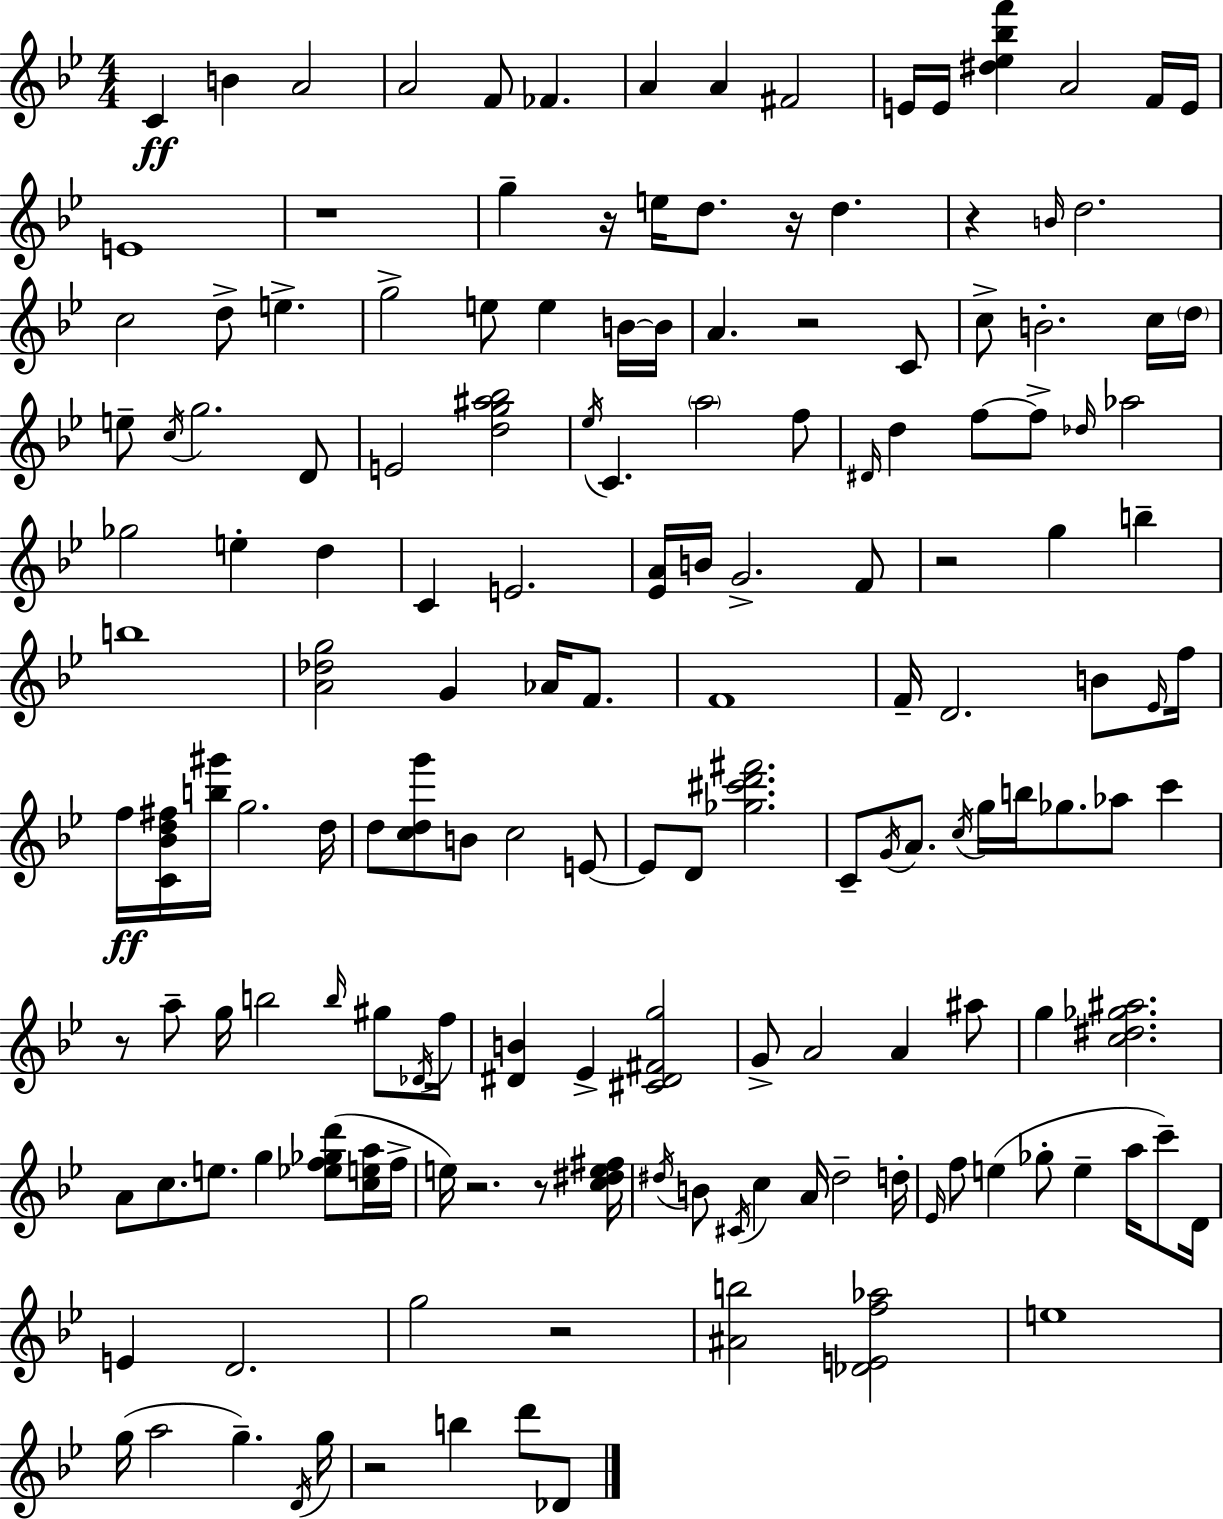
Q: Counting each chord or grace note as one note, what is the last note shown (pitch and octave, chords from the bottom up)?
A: Db4